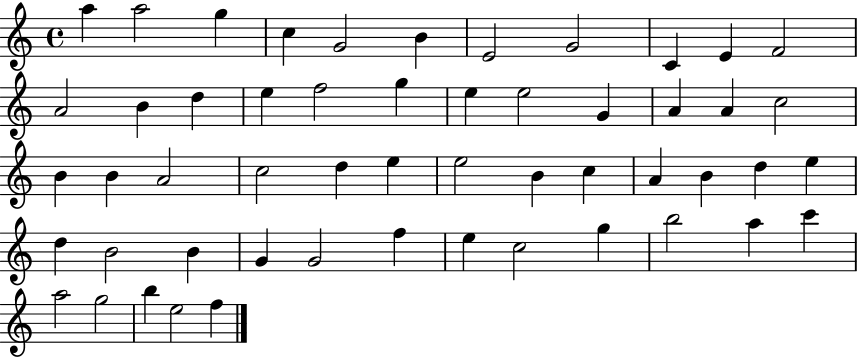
{
  \clef treble
  \time 4/4
  \defaultTimeSignature
  \key c \major
  a''4 a''2 g''4 | c''4 g'2 b'4 | e'2 g'2 | c'4 e'4 f'2 | \break a'2 b'4 d''4 | e''4 f''2 g''4 | e''4 e''2 g'4 | a'4 a'4 c''2 | \break b'4 b'4 a'2 | c''2 d''4 e''4 | e''2 b'4 c''4 | a'4 b'4 d''4 e''4 | \break d''4 b'2 b'4 | g'4 g'2 f''4 | e''4 c''2 g''4 | b''2 a''4 c'''4 | \break a''2 g''2 | b''4 e''2 f''4 | \bar "|."
}